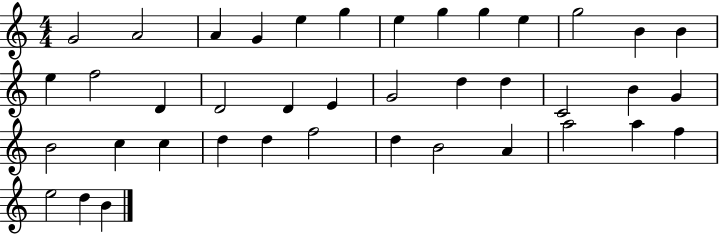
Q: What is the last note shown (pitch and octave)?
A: B4